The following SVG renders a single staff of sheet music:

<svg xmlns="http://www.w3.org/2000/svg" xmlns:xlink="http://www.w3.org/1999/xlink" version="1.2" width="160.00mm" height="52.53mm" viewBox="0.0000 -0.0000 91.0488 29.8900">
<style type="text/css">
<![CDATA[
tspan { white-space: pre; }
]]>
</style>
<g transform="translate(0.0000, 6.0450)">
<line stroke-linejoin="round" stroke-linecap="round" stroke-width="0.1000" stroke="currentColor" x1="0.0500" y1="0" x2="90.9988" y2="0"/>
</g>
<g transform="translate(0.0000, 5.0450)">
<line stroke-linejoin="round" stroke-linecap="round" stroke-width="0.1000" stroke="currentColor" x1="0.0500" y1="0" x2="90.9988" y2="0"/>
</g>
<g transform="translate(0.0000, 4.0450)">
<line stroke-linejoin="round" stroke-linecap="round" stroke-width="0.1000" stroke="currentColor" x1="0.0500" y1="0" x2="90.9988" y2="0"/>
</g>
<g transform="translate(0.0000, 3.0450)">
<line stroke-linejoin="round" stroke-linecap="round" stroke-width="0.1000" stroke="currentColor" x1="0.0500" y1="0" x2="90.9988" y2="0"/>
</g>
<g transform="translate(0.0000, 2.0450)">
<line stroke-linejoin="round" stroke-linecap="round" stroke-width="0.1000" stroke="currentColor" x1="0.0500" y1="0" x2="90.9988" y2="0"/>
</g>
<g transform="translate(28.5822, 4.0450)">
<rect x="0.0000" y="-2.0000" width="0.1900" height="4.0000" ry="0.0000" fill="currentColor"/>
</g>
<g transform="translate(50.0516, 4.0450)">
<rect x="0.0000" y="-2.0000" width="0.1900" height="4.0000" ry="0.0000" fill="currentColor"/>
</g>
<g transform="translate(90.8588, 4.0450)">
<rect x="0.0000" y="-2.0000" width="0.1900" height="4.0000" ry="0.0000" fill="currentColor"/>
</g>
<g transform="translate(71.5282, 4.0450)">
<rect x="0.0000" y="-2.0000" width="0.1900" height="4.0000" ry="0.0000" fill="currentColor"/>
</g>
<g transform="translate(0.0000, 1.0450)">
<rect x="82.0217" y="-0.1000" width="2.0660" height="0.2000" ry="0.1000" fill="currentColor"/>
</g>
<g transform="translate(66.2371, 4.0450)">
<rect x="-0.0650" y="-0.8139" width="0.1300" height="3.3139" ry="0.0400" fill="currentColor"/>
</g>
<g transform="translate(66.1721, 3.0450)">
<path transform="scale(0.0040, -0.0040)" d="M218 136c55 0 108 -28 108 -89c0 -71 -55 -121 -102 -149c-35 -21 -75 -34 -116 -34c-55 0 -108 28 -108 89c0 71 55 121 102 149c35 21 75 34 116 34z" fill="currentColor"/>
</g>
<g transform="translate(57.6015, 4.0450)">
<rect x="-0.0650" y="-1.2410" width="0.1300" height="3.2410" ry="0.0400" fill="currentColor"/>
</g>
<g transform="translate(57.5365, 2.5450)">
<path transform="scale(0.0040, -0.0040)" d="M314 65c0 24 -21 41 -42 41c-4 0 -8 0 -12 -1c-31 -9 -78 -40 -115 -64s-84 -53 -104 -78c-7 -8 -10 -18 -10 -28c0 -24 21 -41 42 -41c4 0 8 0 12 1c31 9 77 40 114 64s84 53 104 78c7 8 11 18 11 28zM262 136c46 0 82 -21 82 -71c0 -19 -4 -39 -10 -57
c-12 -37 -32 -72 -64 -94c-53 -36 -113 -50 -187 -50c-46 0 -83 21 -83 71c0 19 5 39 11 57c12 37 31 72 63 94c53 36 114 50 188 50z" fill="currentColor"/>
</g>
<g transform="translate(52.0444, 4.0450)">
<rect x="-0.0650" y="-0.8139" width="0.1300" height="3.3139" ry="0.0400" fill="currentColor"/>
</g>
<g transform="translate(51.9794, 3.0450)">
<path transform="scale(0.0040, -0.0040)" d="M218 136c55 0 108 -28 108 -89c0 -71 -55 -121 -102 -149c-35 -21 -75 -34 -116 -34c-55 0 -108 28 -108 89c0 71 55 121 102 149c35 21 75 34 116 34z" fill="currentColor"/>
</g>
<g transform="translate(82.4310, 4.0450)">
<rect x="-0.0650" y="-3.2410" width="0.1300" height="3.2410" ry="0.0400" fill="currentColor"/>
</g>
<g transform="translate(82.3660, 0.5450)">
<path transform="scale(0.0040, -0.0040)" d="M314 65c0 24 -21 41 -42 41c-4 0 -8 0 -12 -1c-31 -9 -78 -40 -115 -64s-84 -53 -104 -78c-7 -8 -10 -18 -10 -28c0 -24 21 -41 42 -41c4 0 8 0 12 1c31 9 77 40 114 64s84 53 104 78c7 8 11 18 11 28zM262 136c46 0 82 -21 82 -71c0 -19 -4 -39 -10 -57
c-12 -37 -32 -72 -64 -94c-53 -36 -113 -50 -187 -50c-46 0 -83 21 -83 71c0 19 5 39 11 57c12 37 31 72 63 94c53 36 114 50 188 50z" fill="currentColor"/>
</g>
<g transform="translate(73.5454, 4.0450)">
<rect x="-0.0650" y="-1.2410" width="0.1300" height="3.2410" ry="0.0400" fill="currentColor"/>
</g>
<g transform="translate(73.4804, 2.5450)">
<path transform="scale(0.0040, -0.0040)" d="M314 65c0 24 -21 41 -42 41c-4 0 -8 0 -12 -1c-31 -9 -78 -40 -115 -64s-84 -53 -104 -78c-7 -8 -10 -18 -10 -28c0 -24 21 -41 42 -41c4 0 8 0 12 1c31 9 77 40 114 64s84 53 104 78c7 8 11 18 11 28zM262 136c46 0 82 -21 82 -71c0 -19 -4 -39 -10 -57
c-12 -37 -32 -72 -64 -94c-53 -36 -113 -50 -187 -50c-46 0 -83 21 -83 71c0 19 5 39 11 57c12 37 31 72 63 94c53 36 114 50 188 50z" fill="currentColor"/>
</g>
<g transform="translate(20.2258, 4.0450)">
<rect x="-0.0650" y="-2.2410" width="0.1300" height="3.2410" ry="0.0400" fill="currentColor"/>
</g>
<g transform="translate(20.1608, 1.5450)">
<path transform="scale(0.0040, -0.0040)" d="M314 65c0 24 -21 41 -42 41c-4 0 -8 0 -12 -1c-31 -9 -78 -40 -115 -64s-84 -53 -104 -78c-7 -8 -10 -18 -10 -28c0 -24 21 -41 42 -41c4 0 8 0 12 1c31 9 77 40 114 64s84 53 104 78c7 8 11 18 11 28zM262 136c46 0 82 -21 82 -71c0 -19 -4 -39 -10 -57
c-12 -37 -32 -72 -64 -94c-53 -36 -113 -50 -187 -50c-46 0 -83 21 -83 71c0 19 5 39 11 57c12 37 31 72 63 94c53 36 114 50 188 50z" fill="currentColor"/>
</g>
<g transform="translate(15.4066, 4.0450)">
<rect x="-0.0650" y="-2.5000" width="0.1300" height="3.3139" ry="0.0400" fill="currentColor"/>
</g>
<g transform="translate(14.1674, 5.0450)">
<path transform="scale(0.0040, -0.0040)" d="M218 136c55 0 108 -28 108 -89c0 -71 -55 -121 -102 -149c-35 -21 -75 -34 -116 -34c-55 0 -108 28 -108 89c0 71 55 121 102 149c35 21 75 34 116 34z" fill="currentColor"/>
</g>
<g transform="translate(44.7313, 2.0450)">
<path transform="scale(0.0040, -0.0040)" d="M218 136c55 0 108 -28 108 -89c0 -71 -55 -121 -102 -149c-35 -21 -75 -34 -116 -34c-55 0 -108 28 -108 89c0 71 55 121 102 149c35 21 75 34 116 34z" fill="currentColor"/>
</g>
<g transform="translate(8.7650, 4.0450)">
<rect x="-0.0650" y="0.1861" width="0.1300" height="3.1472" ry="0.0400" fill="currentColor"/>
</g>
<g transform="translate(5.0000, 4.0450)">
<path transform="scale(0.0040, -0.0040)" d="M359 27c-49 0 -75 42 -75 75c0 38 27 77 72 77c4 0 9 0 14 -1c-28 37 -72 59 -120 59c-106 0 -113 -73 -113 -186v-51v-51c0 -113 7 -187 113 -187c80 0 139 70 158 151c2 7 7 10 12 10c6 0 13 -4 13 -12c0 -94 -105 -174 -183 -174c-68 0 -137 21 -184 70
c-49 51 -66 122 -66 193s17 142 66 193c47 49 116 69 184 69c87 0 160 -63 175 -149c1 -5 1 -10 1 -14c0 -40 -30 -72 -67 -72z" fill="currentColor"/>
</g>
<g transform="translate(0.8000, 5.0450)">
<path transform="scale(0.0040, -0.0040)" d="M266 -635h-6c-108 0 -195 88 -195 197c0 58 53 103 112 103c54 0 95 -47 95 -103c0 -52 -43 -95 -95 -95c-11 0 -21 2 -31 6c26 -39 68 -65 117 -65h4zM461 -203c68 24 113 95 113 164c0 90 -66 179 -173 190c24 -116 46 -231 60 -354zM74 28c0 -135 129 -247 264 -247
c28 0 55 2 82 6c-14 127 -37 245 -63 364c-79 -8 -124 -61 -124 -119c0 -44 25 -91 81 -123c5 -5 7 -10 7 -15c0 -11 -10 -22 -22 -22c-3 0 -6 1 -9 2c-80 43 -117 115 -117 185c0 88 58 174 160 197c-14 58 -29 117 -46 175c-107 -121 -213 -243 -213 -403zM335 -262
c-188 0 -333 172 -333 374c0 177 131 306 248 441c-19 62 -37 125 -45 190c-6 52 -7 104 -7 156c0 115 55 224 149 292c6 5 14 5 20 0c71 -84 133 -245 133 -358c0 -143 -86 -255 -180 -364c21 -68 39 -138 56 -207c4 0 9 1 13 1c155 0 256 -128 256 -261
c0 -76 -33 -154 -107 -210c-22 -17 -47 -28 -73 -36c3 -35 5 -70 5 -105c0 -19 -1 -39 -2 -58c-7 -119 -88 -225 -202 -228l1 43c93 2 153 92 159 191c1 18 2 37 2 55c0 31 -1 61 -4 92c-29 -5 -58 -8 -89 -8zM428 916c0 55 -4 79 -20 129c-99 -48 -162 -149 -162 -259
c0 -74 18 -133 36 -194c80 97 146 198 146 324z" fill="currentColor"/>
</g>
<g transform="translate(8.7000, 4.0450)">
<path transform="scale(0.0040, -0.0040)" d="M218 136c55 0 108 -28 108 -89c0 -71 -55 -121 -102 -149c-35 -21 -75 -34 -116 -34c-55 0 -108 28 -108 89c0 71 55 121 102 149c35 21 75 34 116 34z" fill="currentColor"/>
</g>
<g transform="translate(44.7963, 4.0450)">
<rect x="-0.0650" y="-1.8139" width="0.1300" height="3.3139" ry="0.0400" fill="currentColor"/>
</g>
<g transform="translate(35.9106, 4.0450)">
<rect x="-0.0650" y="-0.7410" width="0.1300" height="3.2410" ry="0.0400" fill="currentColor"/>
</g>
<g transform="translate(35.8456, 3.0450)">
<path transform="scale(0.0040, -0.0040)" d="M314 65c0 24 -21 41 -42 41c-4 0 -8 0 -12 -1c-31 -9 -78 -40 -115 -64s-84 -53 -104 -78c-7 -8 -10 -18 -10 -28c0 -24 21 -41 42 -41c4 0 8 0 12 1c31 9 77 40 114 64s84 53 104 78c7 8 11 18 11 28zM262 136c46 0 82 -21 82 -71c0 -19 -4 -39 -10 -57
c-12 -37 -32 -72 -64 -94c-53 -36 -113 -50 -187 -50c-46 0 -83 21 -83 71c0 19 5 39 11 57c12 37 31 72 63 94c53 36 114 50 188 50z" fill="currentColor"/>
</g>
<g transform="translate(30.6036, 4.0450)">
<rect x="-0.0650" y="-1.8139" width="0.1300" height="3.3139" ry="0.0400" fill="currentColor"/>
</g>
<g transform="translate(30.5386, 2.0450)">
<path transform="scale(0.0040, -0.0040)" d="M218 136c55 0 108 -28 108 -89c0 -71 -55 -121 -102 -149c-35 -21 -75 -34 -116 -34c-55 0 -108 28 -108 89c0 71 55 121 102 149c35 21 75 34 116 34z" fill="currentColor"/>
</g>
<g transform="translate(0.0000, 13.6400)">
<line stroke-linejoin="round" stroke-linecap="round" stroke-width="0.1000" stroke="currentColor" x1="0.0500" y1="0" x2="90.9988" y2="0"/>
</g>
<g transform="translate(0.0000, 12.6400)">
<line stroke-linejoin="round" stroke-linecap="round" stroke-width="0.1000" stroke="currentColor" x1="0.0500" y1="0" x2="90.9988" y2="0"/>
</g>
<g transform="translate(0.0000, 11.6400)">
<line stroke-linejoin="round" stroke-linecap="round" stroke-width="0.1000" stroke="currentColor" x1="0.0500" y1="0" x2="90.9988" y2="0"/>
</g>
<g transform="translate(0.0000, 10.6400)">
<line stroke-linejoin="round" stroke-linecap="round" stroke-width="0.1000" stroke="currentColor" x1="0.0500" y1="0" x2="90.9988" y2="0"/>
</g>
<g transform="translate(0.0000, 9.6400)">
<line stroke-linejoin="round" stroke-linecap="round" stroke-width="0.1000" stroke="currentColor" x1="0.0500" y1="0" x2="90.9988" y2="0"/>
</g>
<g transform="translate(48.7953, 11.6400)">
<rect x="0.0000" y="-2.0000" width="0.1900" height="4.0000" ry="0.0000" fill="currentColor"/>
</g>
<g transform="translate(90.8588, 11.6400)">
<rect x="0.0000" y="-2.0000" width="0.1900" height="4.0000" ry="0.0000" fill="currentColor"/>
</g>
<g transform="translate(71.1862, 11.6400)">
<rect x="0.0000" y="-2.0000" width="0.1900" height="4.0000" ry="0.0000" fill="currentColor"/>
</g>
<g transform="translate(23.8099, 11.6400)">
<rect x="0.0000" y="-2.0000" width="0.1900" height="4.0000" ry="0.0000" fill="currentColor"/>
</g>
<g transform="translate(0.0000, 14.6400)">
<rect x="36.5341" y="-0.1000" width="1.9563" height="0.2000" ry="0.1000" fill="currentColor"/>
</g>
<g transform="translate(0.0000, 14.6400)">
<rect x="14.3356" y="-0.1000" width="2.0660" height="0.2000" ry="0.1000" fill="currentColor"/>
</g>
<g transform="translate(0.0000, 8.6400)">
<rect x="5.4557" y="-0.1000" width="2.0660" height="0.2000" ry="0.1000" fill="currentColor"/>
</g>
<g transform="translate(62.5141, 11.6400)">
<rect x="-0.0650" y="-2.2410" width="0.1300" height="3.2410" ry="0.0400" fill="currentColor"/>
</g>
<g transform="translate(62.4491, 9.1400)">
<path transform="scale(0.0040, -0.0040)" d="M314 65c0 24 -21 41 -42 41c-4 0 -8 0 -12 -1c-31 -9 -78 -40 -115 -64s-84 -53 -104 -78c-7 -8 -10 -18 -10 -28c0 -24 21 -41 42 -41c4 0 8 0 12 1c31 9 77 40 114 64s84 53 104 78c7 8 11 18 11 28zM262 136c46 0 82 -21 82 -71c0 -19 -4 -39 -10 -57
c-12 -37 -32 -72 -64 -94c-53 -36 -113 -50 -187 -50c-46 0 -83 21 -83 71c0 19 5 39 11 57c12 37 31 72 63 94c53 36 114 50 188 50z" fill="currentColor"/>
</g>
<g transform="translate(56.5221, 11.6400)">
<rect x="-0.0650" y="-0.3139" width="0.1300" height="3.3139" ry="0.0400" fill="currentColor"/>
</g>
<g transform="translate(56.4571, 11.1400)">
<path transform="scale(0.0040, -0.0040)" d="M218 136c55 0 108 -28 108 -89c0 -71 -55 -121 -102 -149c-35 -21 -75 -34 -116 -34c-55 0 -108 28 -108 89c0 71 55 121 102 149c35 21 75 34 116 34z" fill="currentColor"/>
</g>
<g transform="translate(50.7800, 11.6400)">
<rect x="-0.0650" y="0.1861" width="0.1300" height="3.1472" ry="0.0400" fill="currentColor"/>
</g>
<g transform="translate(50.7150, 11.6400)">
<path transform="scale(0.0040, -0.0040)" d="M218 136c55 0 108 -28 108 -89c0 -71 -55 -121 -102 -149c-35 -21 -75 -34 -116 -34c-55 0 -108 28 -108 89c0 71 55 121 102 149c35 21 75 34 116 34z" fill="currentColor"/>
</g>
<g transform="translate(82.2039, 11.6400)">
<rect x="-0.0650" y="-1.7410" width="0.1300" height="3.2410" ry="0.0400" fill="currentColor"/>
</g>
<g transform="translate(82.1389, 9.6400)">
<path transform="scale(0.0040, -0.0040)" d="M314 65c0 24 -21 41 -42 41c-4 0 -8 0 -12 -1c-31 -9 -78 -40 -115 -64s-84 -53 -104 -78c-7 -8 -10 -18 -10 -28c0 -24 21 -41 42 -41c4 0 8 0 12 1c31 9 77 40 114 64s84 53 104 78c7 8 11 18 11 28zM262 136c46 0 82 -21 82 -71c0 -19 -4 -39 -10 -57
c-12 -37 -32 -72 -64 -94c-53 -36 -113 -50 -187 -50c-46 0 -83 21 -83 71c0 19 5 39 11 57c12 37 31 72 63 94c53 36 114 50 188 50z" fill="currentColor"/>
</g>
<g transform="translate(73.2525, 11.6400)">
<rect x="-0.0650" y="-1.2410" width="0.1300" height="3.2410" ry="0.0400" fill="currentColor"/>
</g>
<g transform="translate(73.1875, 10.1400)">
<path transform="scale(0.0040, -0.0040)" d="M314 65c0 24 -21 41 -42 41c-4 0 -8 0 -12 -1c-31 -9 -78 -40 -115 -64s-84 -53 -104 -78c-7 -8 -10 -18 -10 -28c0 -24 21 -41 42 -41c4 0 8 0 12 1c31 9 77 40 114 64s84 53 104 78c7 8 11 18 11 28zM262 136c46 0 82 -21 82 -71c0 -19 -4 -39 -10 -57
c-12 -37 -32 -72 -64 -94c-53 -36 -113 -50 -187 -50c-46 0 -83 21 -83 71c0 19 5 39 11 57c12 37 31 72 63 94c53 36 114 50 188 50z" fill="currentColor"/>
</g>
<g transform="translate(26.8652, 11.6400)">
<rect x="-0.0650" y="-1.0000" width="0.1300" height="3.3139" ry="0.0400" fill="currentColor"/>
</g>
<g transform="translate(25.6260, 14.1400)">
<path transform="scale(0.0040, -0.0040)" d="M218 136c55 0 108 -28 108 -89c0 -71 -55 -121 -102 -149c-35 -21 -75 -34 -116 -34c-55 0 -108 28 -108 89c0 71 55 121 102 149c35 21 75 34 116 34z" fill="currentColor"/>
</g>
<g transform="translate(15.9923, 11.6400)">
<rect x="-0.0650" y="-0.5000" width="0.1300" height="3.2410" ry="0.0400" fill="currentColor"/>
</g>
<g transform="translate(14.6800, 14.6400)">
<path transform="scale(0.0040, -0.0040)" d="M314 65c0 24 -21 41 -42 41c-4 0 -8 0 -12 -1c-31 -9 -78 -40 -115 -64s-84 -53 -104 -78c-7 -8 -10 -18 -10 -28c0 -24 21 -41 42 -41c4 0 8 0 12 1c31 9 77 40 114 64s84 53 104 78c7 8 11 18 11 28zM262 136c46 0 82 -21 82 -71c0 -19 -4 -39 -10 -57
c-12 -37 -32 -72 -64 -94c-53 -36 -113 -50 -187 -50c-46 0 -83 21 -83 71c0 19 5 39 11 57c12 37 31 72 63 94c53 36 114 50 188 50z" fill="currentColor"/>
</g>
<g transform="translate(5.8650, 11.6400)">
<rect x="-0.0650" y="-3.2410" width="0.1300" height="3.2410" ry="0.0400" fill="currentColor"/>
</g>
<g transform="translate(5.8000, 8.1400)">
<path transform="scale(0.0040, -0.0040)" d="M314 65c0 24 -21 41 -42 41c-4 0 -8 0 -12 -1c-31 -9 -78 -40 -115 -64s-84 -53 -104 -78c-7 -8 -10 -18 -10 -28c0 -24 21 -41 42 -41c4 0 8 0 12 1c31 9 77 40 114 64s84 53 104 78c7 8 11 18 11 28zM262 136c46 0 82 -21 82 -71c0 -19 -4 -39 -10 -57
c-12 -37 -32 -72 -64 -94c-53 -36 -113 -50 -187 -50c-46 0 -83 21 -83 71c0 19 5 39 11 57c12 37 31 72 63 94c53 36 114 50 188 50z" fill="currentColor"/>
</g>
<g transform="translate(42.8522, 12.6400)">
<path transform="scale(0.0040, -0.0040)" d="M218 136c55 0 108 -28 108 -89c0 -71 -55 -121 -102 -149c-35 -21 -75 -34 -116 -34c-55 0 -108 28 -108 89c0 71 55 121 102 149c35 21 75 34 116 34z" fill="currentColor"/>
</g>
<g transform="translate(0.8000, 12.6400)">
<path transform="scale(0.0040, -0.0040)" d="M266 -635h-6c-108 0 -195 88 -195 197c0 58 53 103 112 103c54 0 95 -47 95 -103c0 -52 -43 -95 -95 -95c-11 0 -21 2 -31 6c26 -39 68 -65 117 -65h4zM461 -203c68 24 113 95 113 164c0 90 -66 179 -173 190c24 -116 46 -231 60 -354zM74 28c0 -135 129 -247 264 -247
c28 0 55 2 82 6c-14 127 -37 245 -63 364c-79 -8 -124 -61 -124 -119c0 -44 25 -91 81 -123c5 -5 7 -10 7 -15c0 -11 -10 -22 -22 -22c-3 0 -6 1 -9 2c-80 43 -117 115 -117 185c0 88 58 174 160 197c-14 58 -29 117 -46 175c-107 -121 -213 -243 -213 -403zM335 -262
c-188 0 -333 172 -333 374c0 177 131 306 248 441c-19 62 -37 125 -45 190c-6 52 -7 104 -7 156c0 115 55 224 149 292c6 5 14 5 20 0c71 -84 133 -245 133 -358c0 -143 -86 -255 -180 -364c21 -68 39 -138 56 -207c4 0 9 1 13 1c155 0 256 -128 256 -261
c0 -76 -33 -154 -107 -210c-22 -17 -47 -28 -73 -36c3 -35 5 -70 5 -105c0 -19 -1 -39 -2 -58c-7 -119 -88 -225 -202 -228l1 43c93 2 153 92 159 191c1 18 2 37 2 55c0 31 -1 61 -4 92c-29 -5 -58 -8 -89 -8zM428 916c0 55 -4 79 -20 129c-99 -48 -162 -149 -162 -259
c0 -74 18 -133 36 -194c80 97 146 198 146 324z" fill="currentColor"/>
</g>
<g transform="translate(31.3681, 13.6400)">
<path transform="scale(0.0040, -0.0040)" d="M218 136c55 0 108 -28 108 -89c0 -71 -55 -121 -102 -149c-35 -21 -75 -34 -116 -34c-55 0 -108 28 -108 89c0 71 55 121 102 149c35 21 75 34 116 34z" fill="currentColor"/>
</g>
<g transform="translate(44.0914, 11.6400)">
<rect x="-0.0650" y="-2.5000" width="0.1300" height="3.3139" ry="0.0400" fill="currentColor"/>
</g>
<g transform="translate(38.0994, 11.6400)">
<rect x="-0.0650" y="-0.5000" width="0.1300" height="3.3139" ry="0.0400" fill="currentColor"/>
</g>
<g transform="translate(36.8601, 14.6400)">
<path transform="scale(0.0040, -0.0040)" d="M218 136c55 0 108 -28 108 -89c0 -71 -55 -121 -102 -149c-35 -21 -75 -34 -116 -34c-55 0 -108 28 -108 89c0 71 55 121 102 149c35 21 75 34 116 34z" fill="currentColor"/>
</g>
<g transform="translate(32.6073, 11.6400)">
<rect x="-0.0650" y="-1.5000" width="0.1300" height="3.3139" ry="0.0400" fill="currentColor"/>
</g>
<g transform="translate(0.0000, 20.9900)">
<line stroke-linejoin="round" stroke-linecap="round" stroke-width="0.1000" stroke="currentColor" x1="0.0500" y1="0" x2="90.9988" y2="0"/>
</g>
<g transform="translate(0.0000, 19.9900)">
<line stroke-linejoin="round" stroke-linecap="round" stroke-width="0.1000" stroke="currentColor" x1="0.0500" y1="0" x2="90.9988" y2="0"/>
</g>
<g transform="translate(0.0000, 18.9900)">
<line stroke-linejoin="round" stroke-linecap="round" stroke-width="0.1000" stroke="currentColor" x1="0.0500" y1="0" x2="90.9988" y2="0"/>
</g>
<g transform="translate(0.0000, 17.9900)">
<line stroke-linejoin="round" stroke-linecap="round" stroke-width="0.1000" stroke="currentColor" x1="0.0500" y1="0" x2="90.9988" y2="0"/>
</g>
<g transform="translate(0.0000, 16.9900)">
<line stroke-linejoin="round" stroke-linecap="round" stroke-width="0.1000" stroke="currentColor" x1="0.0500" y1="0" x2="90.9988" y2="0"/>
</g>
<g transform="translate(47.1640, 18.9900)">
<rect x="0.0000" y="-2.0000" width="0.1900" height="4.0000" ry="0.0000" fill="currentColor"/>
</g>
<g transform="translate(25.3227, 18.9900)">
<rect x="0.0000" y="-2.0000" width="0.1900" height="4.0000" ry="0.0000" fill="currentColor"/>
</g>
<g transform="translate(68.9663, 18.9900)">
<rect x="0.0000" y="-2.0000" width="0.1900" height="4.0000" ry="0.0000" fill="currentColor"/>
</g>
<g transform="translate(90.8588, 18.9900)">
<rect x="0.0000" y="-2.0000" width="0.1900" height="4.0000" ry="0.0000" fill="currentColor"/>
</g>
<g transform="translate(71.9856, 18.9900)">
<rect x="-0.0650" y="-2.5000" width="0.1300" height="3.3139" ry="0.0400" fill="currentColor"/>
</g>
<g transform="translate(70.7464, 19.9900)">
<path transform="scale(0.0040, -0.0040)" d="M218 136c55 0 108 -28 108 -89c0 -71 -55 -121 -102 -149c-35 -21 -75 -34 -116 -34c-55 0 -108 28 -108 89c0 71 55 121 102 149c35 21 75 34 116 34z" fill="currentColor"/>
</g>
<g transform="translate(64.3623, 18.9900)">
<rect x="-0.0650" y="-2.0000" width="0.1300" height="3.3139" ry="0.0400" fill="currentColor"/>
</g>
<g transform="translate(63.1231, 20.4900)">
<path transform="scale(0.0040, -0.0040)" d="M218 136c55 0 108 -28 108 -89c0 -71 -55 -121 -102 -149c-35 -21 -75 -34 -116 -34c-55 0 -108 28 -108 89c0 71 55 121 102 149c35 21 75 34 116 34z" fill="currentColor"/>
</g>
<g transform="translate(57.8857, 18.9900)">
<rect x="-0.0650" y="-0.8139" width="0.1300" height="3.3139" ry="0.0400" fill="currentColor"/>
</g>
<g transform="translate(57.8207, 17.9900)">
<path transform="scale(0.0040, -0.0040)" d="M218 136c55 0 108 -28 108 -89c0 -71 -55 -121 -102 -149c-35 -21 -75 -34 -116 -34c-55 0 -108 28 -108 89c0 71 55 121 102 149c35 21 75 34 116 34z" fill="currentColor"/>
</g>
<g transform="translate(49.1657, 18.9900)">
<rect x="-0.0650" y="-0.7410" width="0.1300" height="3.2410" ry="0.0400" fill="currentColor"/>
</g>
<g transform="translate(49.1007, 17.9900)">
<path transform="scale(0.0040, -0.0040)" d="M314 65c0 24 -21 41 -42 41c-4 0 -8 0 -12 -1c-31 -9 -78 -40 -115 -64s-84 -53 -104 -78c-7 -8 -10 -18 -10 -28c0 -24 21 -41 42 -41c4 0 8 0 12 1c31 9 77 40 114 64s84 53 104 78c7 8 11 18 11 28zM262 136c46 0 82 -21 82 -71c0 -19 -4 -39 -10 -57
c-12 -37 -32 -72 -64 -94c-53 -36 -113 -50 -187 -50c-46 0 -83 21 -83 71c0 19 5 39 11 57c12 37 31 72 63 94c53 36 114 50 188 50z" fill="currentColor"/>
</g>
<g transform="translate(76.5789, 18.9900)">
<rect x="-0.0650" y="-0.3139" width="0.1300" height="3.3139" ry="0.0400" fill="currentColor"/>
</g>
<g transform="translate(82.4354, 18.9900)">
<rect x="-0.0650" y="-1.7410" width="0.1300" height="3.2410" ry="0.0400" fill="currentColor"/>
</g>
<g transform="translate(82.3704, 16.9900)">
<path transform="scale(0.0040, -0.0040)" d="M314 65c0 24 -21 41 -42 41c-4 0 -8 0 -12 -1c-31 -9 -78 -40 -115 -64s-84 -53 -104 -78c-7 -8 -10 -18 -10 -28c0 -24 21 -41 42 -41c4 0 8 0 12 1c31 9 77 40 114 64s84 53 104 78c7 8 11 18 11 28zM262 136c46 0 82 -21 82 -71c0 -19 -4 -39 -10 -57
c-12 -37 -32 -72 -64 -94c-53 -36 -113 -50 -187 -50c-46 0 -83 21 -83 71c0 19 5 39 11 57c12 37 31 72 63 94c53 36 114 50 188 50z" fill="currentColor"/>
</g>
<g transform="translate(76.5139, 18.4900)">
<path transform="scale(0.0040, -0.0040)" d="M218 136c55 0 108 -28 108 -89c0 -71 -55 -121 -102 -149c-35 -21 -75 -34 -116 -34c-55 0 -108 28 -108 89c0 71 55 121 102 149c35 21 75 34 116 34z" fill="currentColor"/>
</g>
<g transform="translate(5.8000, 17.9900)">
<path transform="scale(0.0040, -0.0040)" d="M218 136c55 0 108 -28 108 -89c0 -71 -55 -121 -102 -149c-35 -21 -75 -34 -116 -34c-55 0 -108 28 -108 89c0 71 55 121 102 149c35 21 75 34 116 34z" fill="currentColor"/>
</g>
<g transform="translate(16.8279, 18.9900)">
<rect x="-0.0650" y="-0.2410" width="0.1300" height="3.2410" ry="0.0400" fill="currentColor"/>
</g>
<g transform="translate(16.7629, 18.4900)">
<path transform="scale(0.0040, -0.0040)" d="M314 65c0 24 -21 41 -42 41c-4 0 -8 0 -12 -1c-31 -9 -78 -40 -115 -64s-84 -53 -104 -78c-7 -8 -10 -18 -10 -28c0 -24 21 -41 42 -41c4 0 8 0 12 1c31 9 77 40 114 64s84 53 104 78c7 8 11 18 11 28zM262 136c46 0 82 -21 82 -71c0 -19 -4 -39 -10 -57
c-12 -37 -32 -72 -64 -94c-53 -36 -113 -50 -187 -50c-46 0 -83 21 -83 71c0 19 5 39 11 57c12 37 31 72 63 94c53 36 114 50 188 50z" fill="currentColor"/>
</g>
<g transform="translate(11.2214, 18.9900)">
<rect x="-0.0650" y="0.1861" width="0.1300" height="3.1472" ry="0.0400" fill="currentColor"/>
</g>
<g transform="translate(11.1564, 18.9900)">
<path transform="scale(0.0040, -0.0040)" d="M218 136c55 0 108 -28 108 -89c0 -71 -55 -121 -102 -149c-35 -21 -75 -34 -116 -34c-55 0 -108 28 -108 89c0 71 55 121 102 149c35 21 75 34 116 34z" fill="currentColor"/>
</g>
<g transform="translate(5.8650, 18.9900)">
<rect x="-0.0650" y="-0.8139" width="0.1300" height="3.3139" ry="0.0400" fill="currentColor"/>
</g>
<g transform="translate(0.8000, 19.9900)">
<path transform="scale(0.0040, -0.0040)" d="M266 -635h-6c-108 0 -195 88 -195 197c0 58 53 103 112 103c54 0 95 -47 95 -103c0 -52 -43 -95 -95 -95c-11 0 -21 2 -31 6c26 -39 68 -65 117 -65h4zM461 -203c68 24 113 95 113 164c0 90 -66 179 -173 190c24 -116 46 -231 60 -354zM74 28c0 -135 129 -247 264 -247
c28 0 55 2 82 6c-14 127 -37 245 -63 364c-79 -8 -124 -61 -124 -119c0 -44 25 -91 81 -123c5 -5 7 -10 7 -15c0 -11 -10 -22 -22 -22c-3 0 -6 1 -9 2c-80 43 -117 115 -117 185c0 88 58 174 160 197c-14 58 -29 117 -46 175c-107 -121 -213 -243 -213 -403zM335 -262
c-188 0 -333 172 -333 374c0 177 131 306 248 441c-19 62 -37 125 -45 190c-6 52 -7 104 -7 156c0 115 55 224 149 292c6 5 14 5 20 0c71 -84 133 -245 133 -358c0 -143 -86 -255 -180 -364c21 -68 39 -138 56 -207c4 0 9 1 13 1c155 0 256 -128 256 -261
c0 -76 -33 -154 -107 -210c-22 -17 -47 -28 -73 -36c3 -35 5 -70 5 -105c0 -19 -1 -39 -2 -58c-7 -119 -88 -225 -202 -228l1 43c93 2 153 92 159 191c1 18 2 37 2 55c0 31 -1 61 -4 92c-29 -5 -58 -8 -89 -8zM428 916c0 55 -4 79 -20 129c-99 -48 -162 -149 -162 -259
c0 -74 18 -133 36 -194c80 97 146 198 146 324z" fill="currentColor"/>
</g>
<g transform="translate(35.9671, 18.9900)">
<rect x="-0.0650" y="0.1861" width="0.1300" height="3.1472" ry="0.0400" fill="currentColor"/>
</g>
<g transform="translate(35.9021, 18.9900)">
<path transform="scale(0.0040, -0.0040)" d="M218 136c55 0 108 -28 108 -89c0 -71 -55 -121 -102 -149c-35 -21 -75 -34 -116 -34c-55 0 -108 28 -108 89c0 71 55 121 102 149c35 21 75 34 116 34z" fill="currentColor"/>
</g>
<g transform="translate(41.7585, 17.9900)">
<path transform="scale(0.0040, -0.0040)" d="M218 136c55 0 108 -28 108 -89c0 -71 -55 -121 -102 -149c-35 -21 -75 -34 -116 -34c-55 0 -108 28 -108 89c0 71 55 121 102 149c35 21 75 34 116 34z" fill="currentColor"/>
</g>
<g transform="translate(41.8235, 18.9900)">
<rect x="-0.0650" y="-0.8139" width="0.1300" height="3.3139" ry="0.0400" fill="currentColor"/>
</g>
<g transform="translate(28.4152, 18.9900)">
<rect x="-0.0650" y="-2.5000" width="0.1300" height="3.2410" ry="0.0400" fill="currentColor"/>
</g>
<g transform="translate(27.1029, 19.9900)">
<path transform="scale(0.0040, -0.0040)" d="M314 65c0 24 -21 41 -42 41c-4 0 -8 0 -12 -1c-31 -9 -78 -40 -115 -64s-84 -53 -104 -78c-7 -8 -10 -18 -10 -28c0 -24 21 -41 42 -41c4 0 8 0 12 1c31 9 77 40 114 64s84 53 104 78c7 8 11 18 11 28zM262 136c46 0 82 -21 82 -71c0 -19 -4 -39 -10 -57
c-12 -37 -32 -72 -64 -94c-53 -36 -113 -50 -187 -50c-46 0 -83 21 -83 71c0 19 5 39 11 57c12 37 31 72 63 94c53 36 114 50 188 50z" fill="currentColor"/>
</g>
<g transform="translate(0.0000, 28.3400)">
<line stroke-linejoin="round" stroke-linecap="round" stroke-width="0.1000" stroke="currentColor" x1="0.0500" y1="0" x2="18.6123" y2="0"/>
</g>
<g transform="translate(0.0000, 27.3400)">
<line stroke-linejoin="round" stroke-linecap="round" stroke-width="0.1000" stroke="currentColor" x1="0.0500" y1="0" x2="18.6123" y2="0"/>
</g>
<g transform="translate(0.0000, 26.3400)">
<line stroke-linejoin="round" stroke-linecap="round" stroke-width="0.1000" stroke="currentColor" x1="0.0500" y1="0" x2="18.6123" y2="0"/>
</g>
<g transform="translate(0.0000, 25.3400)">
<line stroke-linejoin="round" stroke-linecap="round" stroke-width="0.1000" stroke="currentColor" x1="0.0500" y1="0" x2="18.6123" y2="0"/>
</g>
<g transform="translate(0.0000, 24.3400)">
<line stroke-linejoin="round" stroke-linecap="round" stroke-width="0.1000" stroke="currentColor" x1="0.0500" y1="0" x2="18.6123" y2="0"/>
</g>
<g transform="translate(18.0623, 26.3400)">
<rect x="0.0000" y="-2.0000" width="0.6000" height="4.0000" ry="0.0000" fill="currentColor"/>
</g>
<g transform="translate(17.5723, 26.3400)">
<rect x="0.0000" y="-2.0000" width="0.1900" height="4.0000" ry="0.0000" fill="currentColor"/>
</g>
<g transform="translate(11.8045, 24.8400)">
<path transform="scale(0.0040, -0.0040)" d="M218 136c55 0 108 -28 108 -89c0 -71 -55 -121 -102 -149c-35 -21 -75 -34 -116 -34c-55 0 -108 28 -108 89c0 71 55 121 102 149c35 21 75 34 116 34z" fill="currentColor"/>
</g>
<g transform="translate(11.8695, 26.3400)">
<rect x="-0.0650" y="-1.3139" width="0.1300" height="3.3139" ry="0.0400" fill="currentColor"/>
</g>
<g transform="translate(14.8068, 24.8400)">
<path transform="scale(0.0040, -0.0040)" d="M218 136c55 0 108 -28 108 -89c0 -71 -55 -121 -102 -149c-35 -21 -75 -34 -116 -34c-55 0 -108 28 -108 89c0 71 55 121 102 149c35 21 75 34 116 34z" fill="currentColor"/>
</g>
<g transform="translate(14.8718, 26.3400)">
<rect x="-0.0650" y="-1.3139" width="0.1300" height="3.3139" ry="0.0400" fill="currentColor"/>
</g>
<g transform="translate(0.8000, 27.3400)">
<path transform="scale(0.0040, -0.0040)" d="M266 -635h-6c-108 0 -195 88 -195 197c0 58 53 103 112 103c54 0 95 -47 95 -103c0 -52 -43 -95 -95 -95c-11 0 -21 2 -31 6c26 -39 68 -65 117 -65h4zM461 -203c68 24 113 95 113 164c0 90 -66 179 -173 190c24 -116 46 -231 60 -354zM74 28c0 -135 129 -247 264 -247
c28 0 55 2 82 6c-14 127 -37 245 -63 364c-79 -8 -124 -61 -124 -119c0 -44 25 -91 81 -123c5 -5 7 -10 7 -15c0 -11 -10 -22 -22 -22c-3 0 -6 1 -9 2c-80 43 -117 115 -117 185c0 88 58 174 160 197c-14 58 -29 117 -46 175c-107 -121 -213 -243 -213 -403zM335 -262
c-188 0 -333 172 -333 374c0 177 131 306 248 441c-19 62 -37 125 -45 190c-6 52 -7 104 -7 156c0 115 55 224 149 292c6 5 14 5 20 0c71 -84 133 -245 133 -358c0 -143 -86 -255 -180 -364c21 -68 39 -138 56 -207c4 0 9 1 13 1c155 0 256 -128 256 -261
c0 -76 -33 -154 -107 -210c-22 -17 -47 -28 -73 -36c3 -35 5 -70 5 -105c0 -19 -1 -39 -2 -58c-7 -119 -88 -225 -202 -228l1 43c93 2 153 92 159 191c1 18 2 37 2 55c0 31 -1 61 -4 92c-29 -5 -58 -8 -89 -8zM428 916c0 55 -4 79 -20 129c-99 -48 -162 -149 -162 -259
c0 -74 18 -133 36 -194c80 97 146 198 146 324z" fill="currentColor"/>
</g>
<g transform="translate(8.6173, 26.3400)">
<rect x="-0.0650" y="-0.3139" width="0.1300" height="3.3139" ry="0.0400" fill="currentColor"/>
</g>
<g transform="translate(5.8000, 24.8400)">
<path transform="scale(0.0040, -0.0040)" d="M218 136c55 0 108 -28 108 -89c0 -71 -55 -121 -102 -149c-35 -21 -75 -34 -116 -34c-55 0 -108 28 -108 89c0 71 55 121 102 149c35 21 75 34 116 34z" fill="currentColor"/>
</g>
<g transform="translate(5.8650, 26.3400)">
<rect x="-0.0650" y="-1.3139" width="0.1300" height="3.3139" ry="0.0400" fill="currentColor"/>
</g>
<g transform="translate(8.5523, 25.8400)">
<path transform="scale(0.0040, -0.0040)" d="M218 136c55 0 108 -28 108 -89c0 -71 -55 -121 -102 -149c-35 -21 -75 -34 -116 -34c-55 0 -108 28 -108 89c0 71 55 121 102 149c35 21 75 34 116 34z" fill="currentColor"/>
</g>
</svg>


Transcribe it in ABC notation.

X:1
T:
M:C
L:1/8
K:C
B2 G2 g4 | f2 d4 f2 | d2 e4 d2 | e4 b4 |
b4 C4 | D2 E2 C2 G2 | B2 c2 g4 | e4 f4 |
d2 B2 c4 | G4 B2 d2 | d4 d2 F2 | G2 c2 f4 |
e2 c2 e2 e2 |]